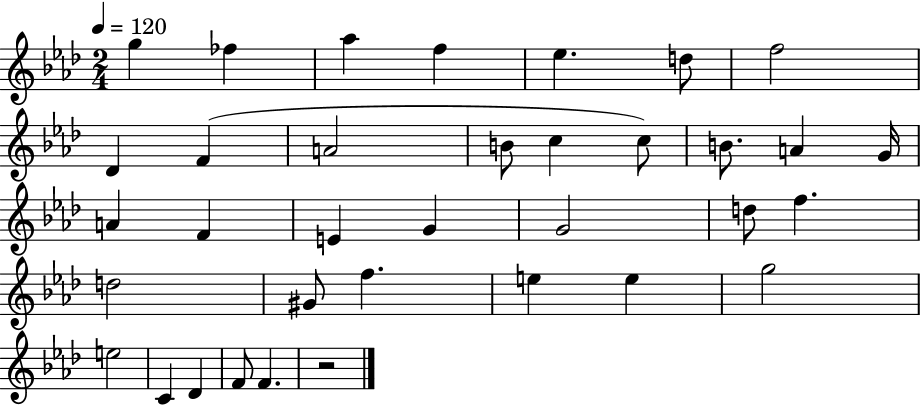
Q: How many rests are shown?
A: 1